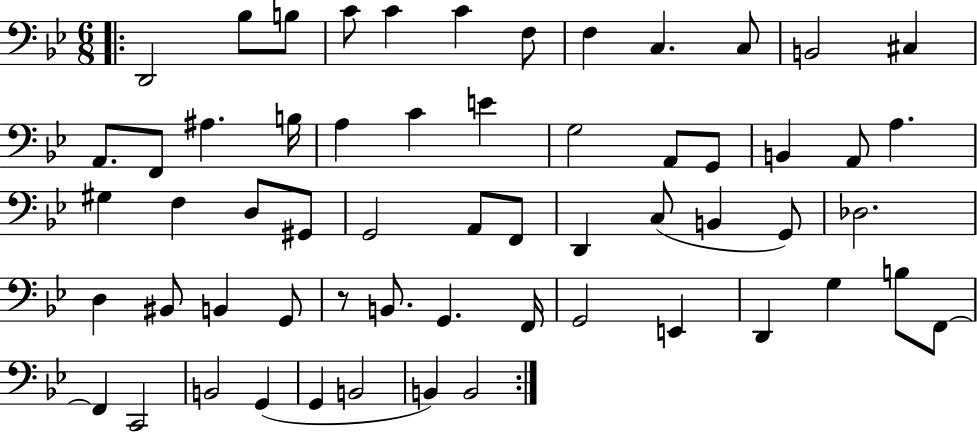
{
  \clef bass
  \numericTimeSignature
  \time 6/8
  \key bes \major
  \repeat volta 2 { \bar ".|:" d,2 bes8 b8 | c'8 c'4 c'4 f8 | f4 c4. c8 | b,2 cis4 | \break a,8. f,8 ais4. b16 | a4 c'4 e'4 | g2 a,8 g,8 | b,4 a,8 a4. | \break gis4 f4 d8 gis,8 | g,2 a,8 f,8 | d,4 c8( b,4 g,8) | des2. | \break d4 bis,8 b,4 g,8 | r8 b,8. g,4. f,16 | g,2 e,4 | d,4 g4 b8 f,8~ | \break f,4 c,2 | b,2 g,4( | g,4 b,2 | b,4) b,2 | \break }
}